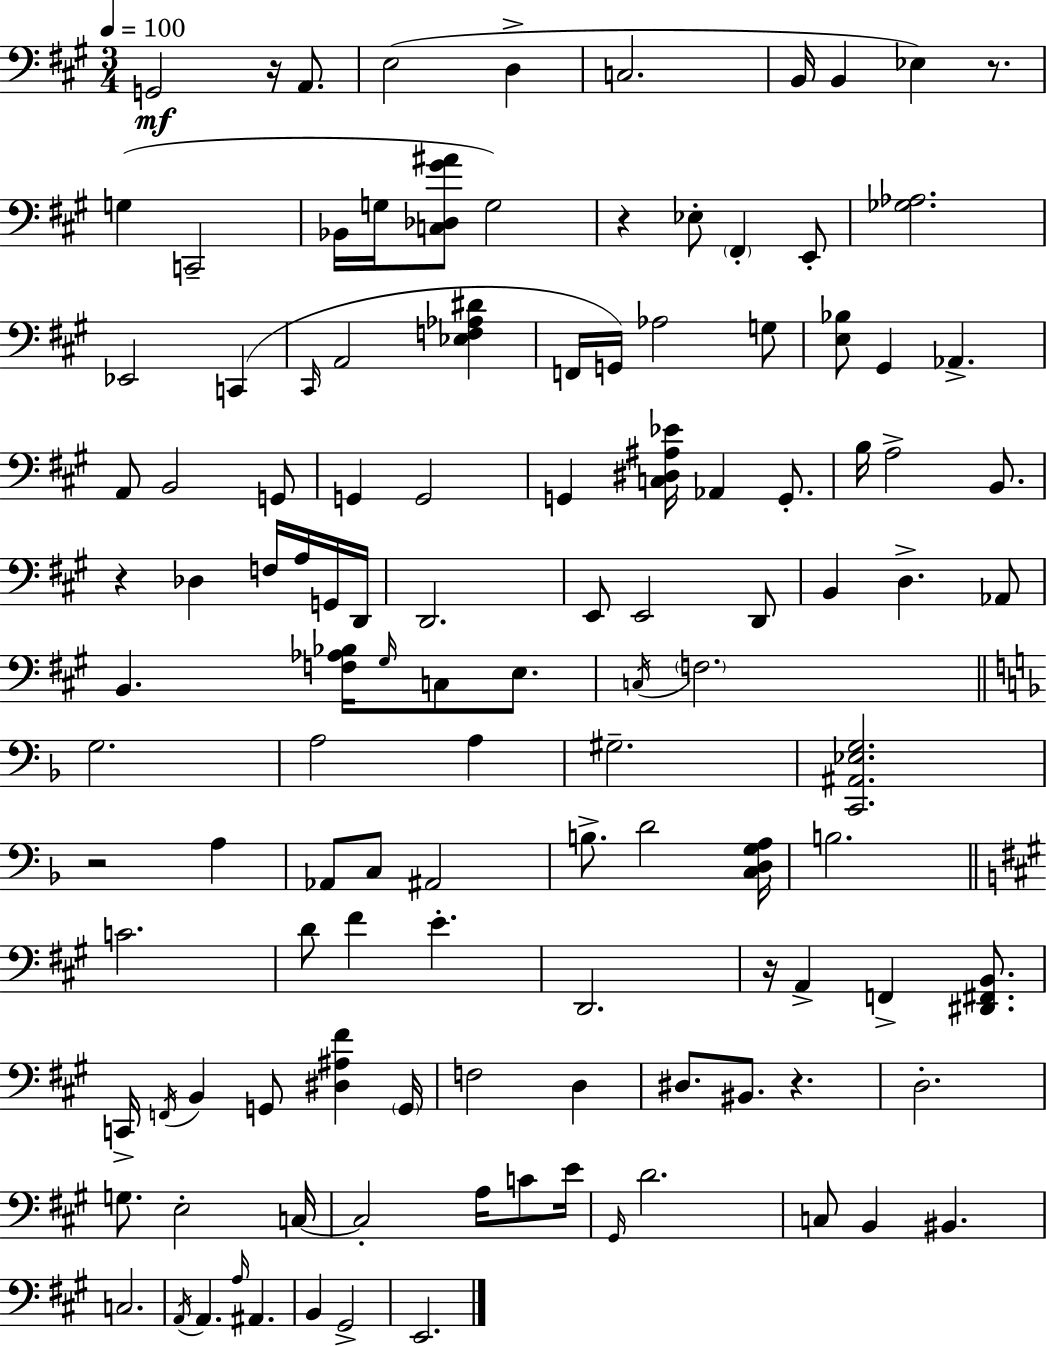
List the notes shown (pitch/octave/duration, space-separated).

G2/h R/s A2/e. E3/h D3/q C3/h. B2/s B2/q Eb3/q R/e. G3/q C2/h Bb2/s G3/s [C3,Db3,G#4,A#4]/e G3/h R/q Eb3/e F#2/q E2/e [Gb3,Ab3]/h. Eb2/h C2/q {C#2/s} A2/h [Eb3,F3,Ab3,D#4]/q F2/s G2/s Ab3/h G3/e [E3,Bb3]/e G#2/q Ab2/q. A2/e B2/h G2/e G2/q G2/h G2/q [C3,D#3,A#3,Eb4]/s Ab2/q G2/e. B3/s A3/h B2/e. R/q Db3/q F3/s A3/s G2/s D2/s D2/h. E2/e E2/h D2/e B2/q D3/q. Ab2/e B2/q. [F3,Ab3,Bb3]/s {G#3/s} C3/e E3/e. {C3/s} F3/h. G3/h. A3/h A3/q G#3/h. [C2,A#2,Eb3,G3]/h. R/h A3/q Ab2/e C3/e A#2/h B3/e. D4/h [C3,D3,G3,A3]/s B3/h. C4/h. D4/e F#4/q E4/q. D2/h. R/s A2/q F2/q [D#2,F#2,B2]/e. C2/s {F2/s} B2/q G2/e [D#3,A#3,F#4]/q G2/s F3/h D3/q D#3/e. B#2/e. R/q. D3/h. G3/e. E3/h C3/s C3/h A3/s C4/e E4/s {G#2/s} D4/h. C3/e B2/q B#2/q. C3/h. {A2/s} A2/q. {A3/s} A#2/q. B2/q G#2/h E2/h.